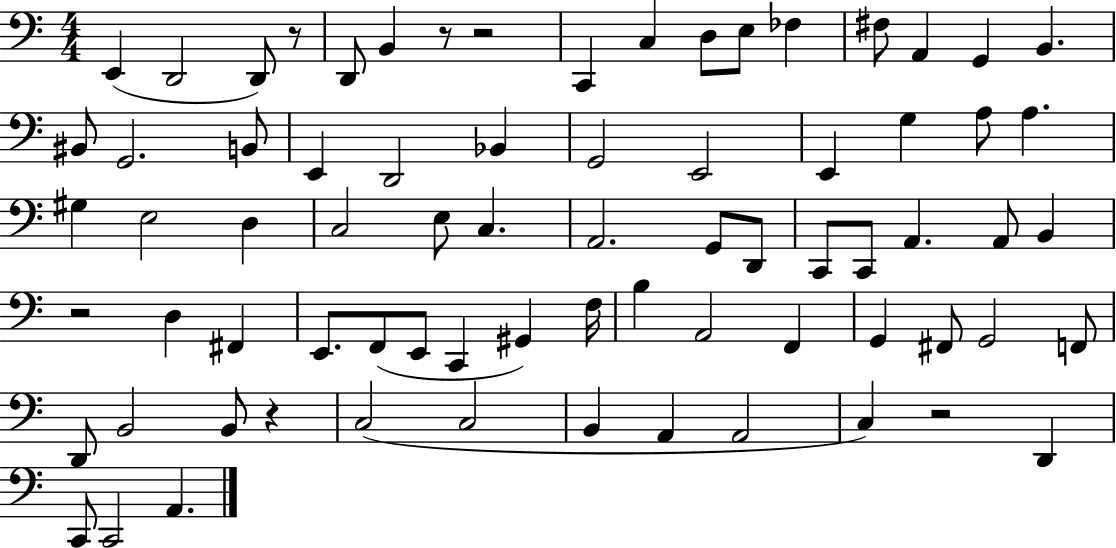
E2/q D2/h D2/e R/e D2/e B2/q R/e R/h C2/q C3/q D3/e E3/e Fb3/q F#3/e A2/q G2/q B2/q. B#2/e G2/h. B2/e E2/q D2/h Bb2/q G2/h E2/h E2/q G3/q A3/e A3/q. G#3/q E3/h D3/q C3/h E3/e C3/q. A2/h. G2/e D2/e C2/e C2/e A2/q. A2/e B2/q R/h D3/q F#2/q E2/e. F2/e E2/e C2/q G#2/q F3/s B3/q A2/h F2/q G2/q F#2/e G2/h F2/e D2/e B2/h B2/e R/q C3/h C3/h B2/q A2/q A2/h C3/q R/h D2/q C2/e C2/h A2/q.